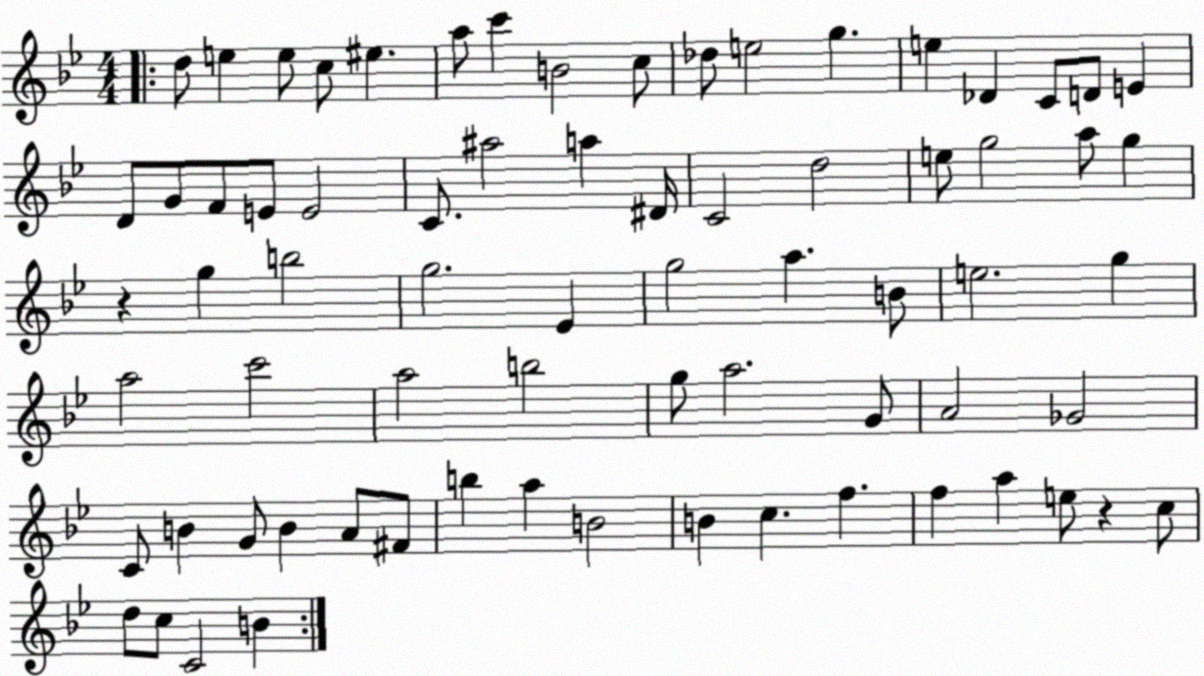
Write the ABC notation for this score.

X:1
T:
M:4/4
L:1/8
K:Bb
|: d =e2 =e c ^e3 | a c'2 =B4 c | _d =e4 g3 | =e2 _D2 C =D =E2 |
D G F =E =E4 | C3/2 ^a4 =a2 ^D/2 | C4 d4 | =e g4 a g2 |
z2 g2 =b4 | g6 E2 | g4 a3 =B | =e6 g2 |
a4 c'4 | a4 =b4 | g a6 G | A4 _G4 |
C =B2 G =B2 A ^F | =b2 a2 =B4 | =B2 c3 f3 | f2 a2 =e z2 c |
d c C4 =B2 :|